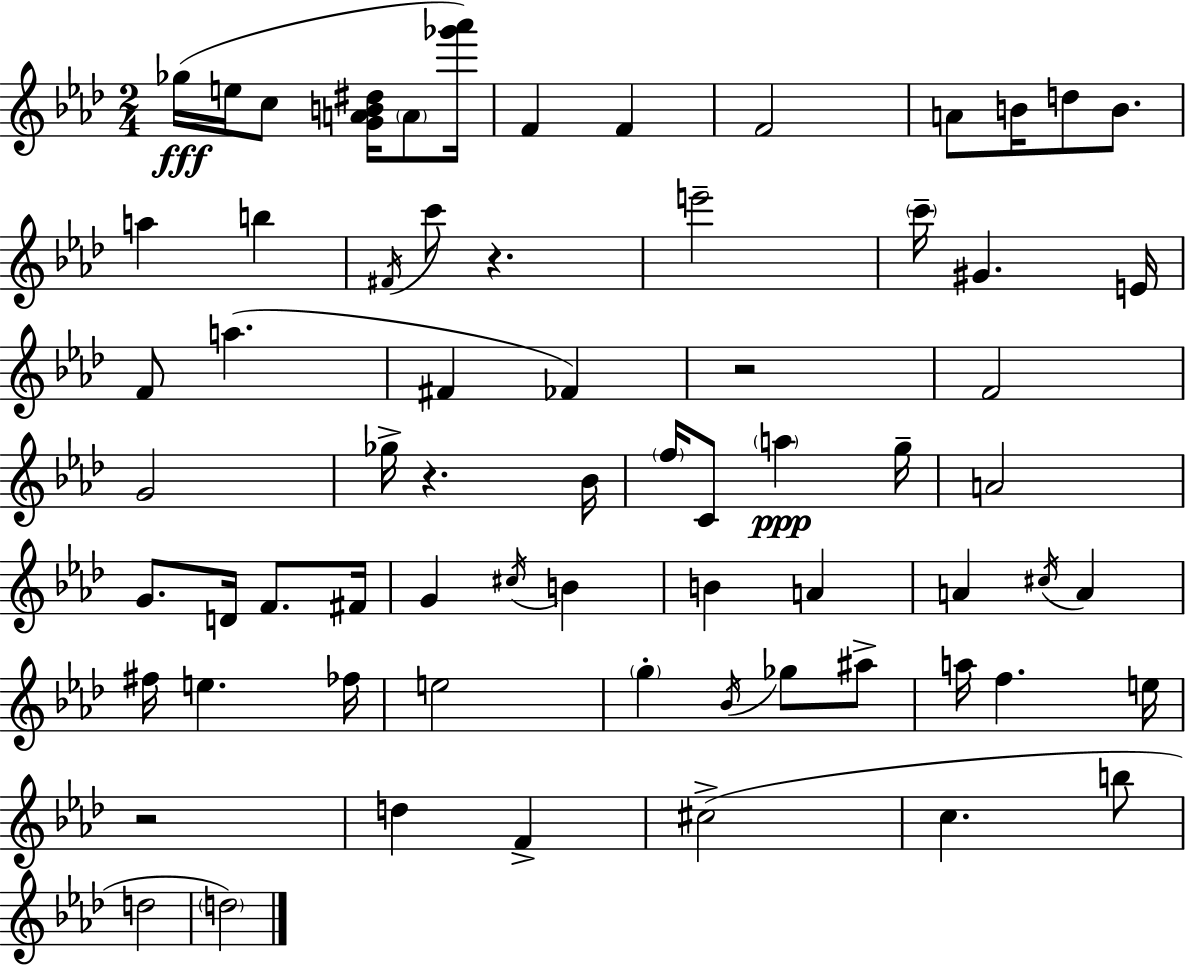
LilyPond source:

{
  \clef treble
  \numericTimeSignature
  \time 2/4
  \key aes \major
  ges''16(\fff e''16 c''8 <g' a' b' dis''>16 \parenthesize a'8 <ges''' aes'''>16) | f'4 f'4 | f'2 | a'8 b'16 d''8 b'8. | \break a''4 b''4 | \acciaccatura { fis'16 } c'''8 r4. | e'''2-- | \parenthesize c'''16-- gis'4. e'16 | \break f'8 a''4.( | fis'4 fes'4) | r2 | f'2 | \break g'2 | ges''16-> r4. bes'16 | \parenthesize f''16 c'8 \parenthesize a''4\ppp g''16-- | a'2 | \break g'8. d'16 f'8. fis'16 | g'4 \acciaccatura { cis''16 } b'4 | b'4 a'4 | a'4 \acciaccatura { cis''16 } a'4 | \break fis''16 e''4. fes''16 | e''2 | \parenthesize g''4-. \acciaccatura { bes'16 } ges''8 ais''8-> | a''16 f''4. e''16 | \break r2 | d''4 f'4-> | cis''2->( | c''4. b''8 | \break d''2 | \parenthesize d''2) | \bar "|."
}